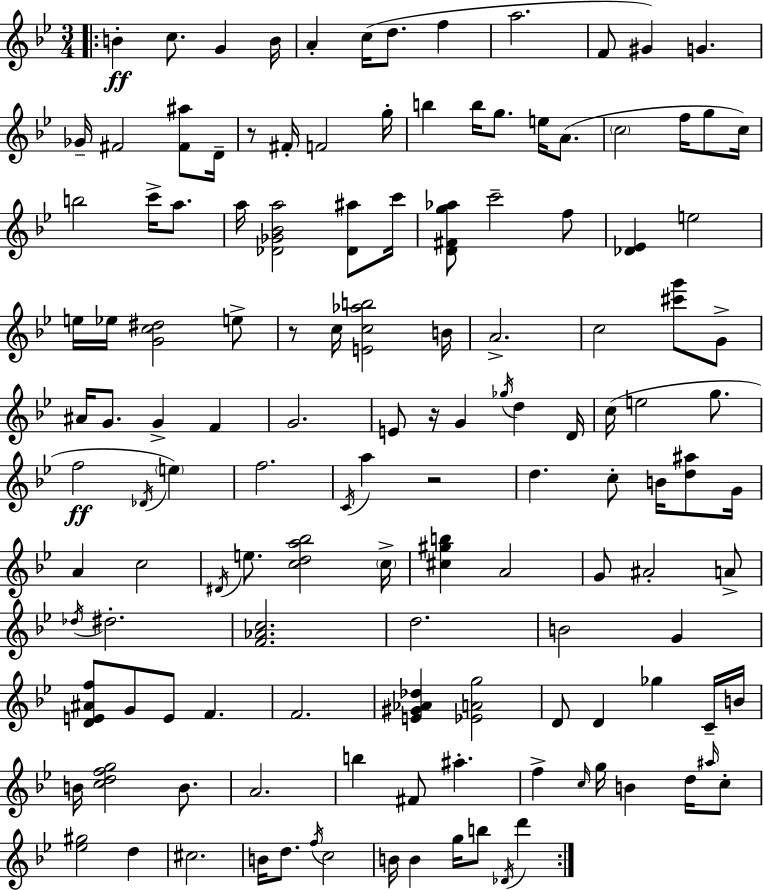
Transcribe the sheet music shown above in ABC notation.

X:1
T:
M:3/4
L:1/8
K:Gm
|: !ff!.=B2 c3/2 G2 =B/2 | .A2 (c/2 d3/2 f2 | a6 | F ^G2) =G3 |
!tenuto!_G/2 ^F4 [^F^a] !tenuto!D/2 | z .^F/2 =F4 .g/2 | =b2 =b/2 g3/2 =e/2 (A3/2 | c4 f/2 g c/2) |
=b4 !accent!c'/2 a3/2 | a/2 [_D_GBa]4 [_D^a] c'/2 | [D^Fg_a] !tenuto!c'4 =f | [_DE]2 =e4 |
=e/2 _e/2 [Gc^d]4 !accent!=e | z c/2 [=Ec_a=b]4 =B/2 | !accent!A6 | c4 [^c'g'] !accent!G |
^A/2 G3/2 !accent!G2 F2 | G6 | =E z/2 G2 {/_g/2} d2 D/2 | (c/2 =e4 g3/2 |
!ff!f4 {/_D/2} =e2) | f6 | {/C/2} a2 z4 | d3 .c =B/2 [d^a] G/2 |
A2 c4 | {/^D/2} =e3/2 [c=dab]4 !accent!c/2 | [^c^g=b]2 A4 | G .^A4 !accent!=A |
{/_d/2} .^d6 | [F_Ac]6 | d6 | =B4 G2 |
[D=E^Af] G =E F3 | F6 | [=E^G_A_d]2 [_E=A=g]4 | D D2 _g2 !tenuto!C/2 =B/2 |
=B/2 [cdfg]4 =B3/2 | A6 | =b2 ^F .^a3 | !accent!f2 {c/2} g/2 =B2 d/2 {^a/2} .c |
[e^g]4 d2 | ^c6 | =B/2 d3/2 {/f/2} c4 | =B/2 =B2 g/2 =b {/_D/2} =d'2 :|